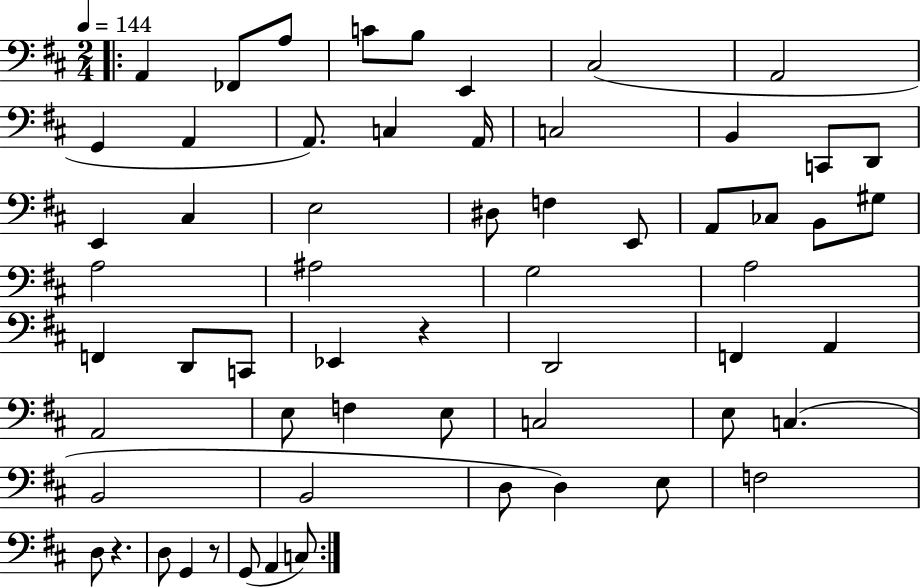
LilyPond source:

{
  \clef bass
  \numericTimeSignature
  \time 2/4
  \key d \major
  \tempo 4 = 144
  \repeat volta 2 { \bar ".|:" a,4 fes,8 a8 | c'8 b8 e,4 | cis2( | a,2 | \break g,4 a,4 | a,8.) c4 a,16 | c2 | b,4 c,8 d,8 | \break e,4 cis4 | e2 | dis8 f4 e,8 | a,8 ces8 b,8 gis8 | \break a2 | ais2 | g2 | a2 | \break f,4 d,8 c,8 | ees,4 r4 | d,2 | f,4 a,4 | \break a,2 | e8 f4 e8 | c2 | e8 c4.( | \break b,2 | b,2 | d8 d4) e8 | f2 | \break d8 r4. | d8 g,4 r8 | g,8( a,4 c8) | }
}